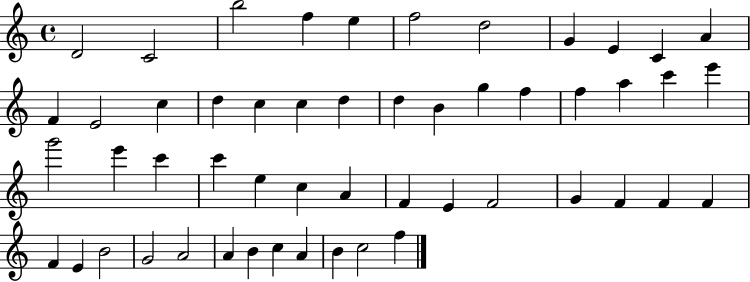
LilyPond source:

{
  \clef treble
  \time 4/4
  \defaultTimeSignature
  \key c \major
  d'2 c'2 | b''2 f''4 e''4 | f''2 d''2 | g'4 e'4 c'4 a'4 | \break f'4 e'2 c''4 | d''4 c''4 c''4 d''4 | d''4 b'4 g''4 f''4 | f''4 a''4 c'''4 e'''4 | \break g'''2 e'''4 c'''4 | c'''4 e''4 c''4 a'4 | f'4 e'4 f'2 | g'4 f'4 f'4 f'4 | \break f'4 e'4 b'2 | g'2 a'2 | a'4 b'4 c''4 a'4 | b'4 c''2 f''4 | \break \bar "|."
}